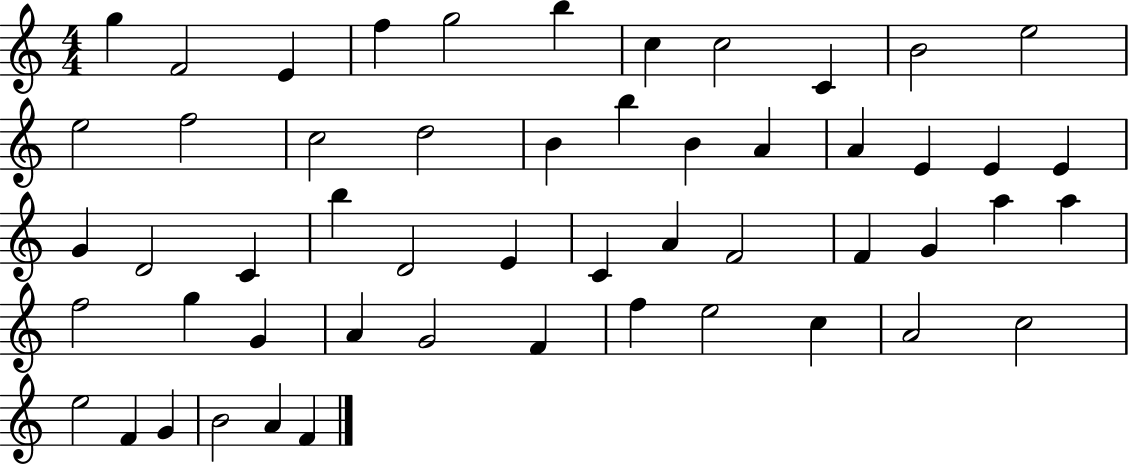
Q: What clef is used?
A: treble